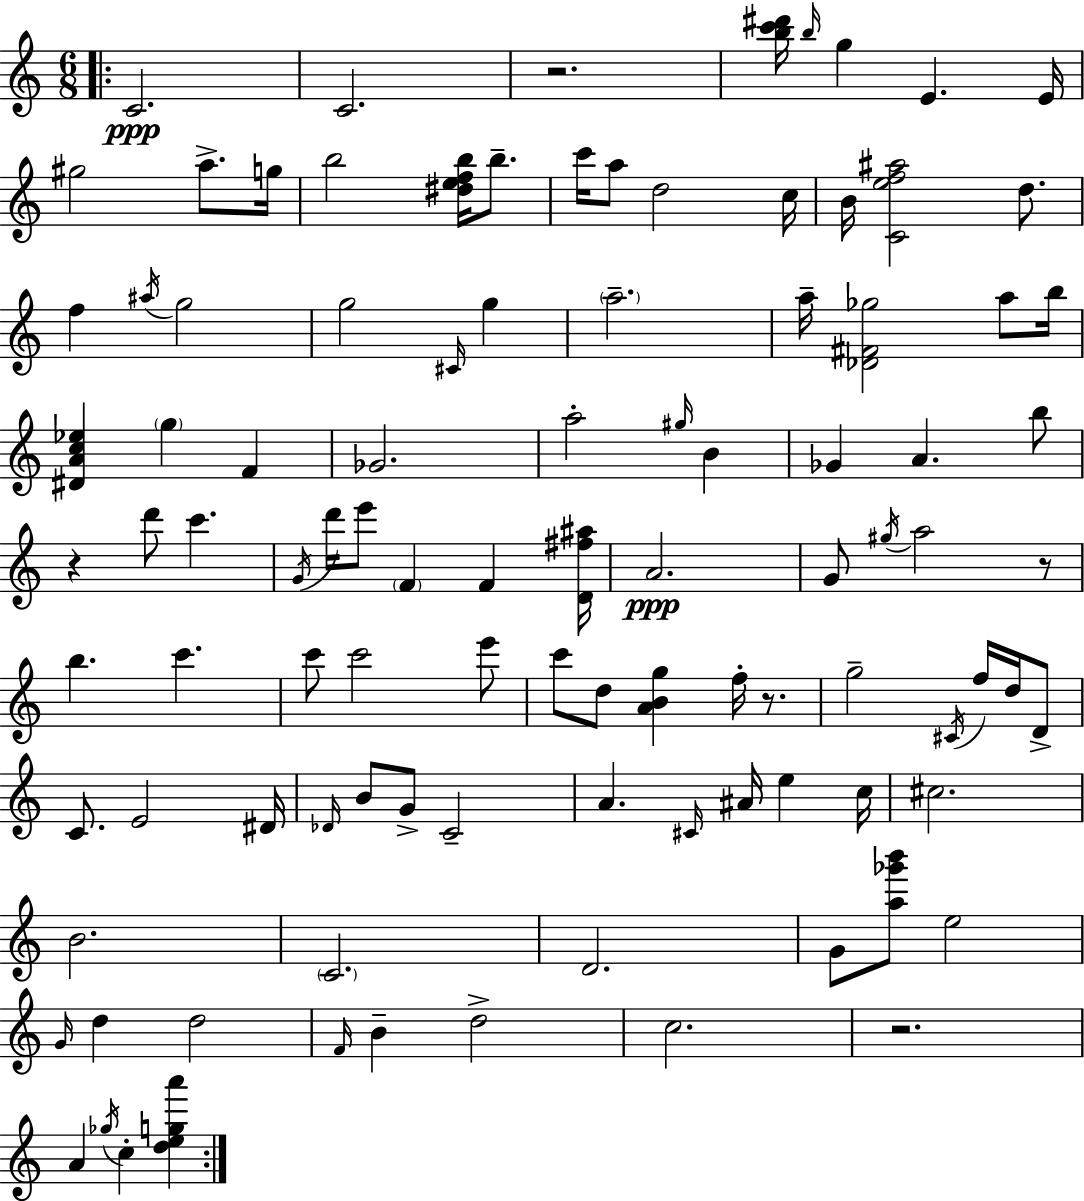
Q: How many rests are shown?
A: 5